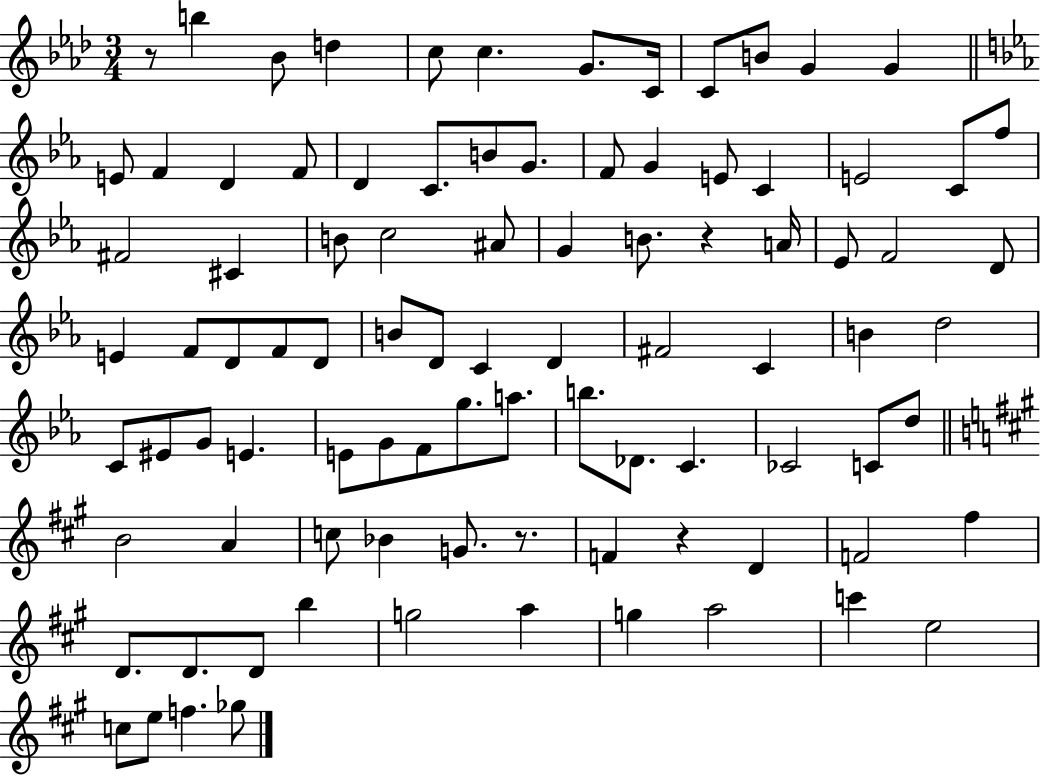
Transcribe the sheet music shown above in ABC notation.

X:1
T:
M:3/4
L:1/8
K:Ab
z =b2 _B =d2 | c c3 G3/2 C/2 | C =B G2 G2 ||
K:Cm
=E F2 D2 F | D2 C3/2 =B G3/2 | F G2 =E C2 | =E4 C f |
^F4 ^C2 | =B c4 ^A | G2 =B3/2 z2 =A/2 | E F4 D |
=E2 F D F D | =B D C2 D2 | ^F4 C2 | =B2 d4 |
C ^E G =E3 | =E G F g3/2 =a3/2 | =b3/2 _D3/2 C3 | _C4 =C d ||
K:A
B4 A2 | =c _B2 =G3/2 z3/2 | =F2 z2 D2 | =F4 ^f2 |
D3/2 D3/2 D b2 | =g4 a2 | =g2 a4 | =c'2 e4 |
=c e =f3 _g |]